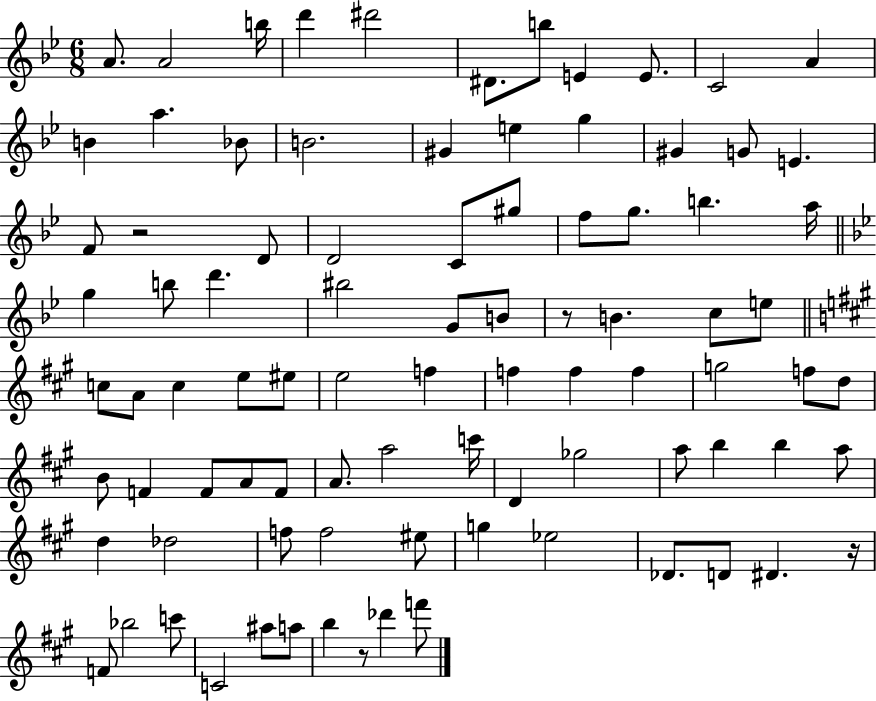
X:1
T:
M:6/8
L:1/8
K:Bb
A3/2 A4 =b/2 | d'2 ^d'4 | ^D3/2 =b =E2 =E3/2 | C4 A2 |
=B2 a3 _B | =B6 | ^G2 =e2 =g2 | ^G2 =G =E3 |
F z4 D | D4 C ^g | f g3/2 =b3 a/2 ||
K:Gm
g2 =b d'3 | ^b4 G =B | z =B3 c =e ||
K:A
=c A =c2 e ^e | e4 =f2 | =f2 =f2 =f2 | =g4 =f d |
B =F2 =F A =F | A3/2 a4 =c'/2 | D2 _g4 | a b2 b2 a |
d2 _d4 | =f =f4 ^e | =g2 _e4 | _D3/2 =D ^D3 z/2 |
=F _b4 =c' | =C4 ^a =a | b2 z _d'2 =f' |]